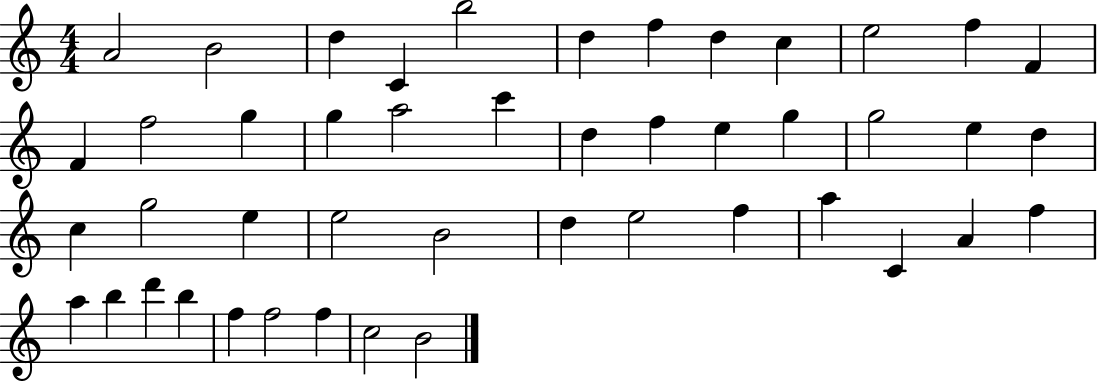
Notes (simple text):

A4/h B4/h D5/q C4/q B5/h D5/q F5/q D5/q C5/q E5/h F5/q F4/q F4/q F5/h G5/q G5/q A5/h C6/q D5/q F5/q E5/q G5/q G5/h E5/q D5/q C5/q G5/h E5/q E5/h B4/h D5/q E5/h F5/q A5/q C4/q A4/q F5/q A5/q B5/q D6/q B5/q F5/q F5/h F5/q C5/h B4/h